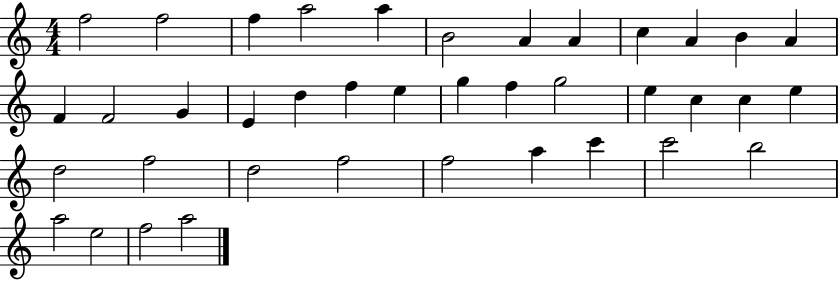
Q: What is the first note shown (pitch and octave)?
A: F5